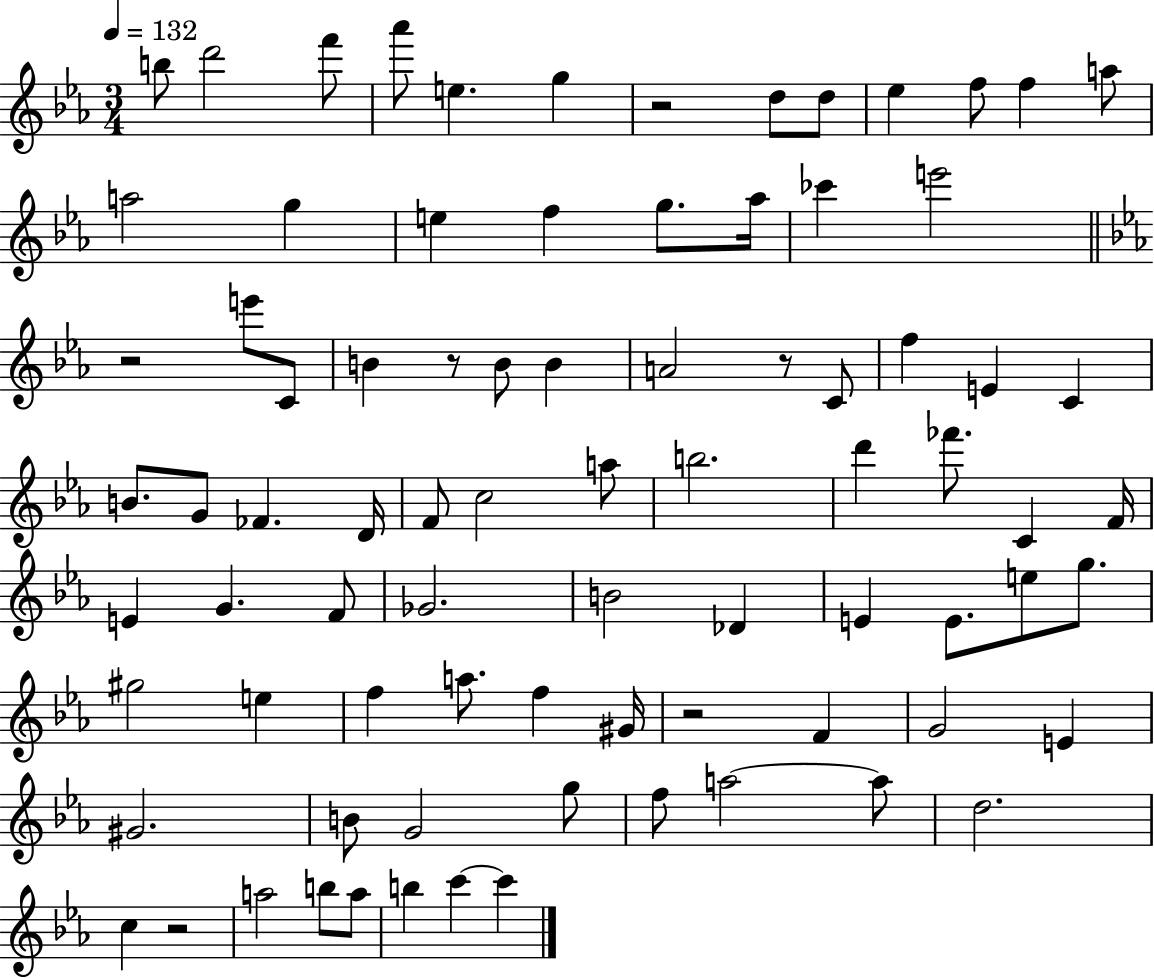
B5/e D6/h F6/e Ab6/e E5/q. G5/q R/h D5/e D5/e Eb5/q F5/e F5/q A5/e A5/h G5/q E5/q F5/q G5/e. Ab5/s Cb6/q E6/h R/h E6/e C4/e B4/q R/e B4/e B4/q A4/h R/e C4/e F5/q E4/q C4/q B4/e. G4/e Fb4/q. D4/s F4/e C5/h A5/e B5/h. D6/q Fb6/e. C4/q F4/s E4/q G4/q. F4/e Gb4/h. B4/h Db4/q E4/q E4/e. E5/e G5/e. G#5/h E5/q F5/q A5/e. F5/q G#4/s R/h F4/q G4/h E4/q G#4/h. B4/e G4/h G5/e F5/e A5/h A5/e D5/h. C5/q R/h A5/h B5/e A5/e B5/q C6/q C6/q